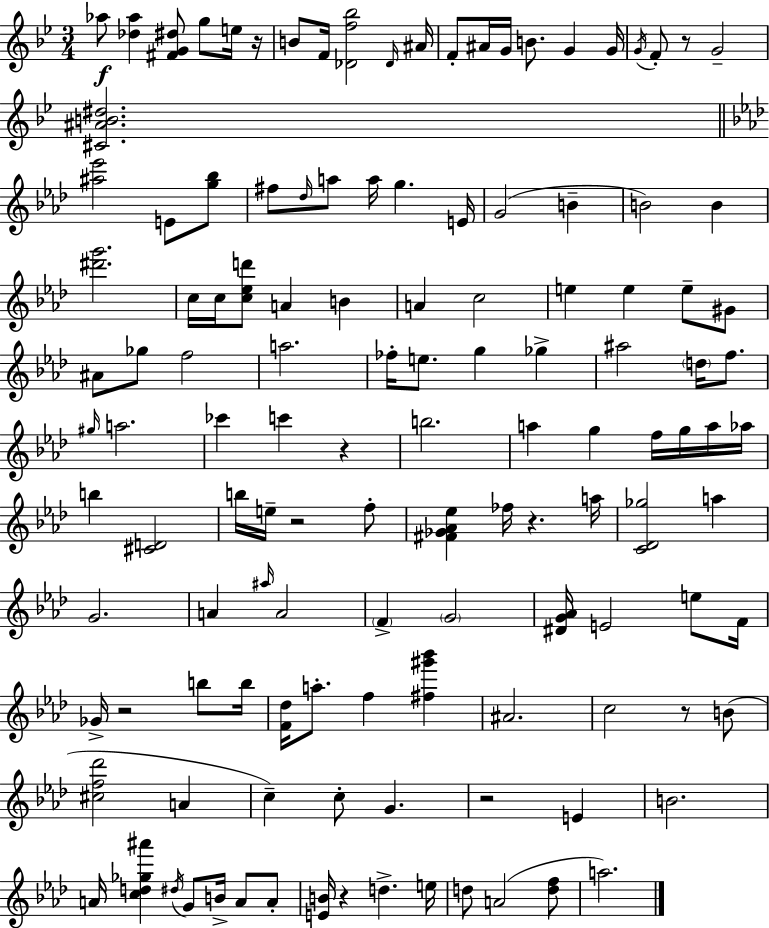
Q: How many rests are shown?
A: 9